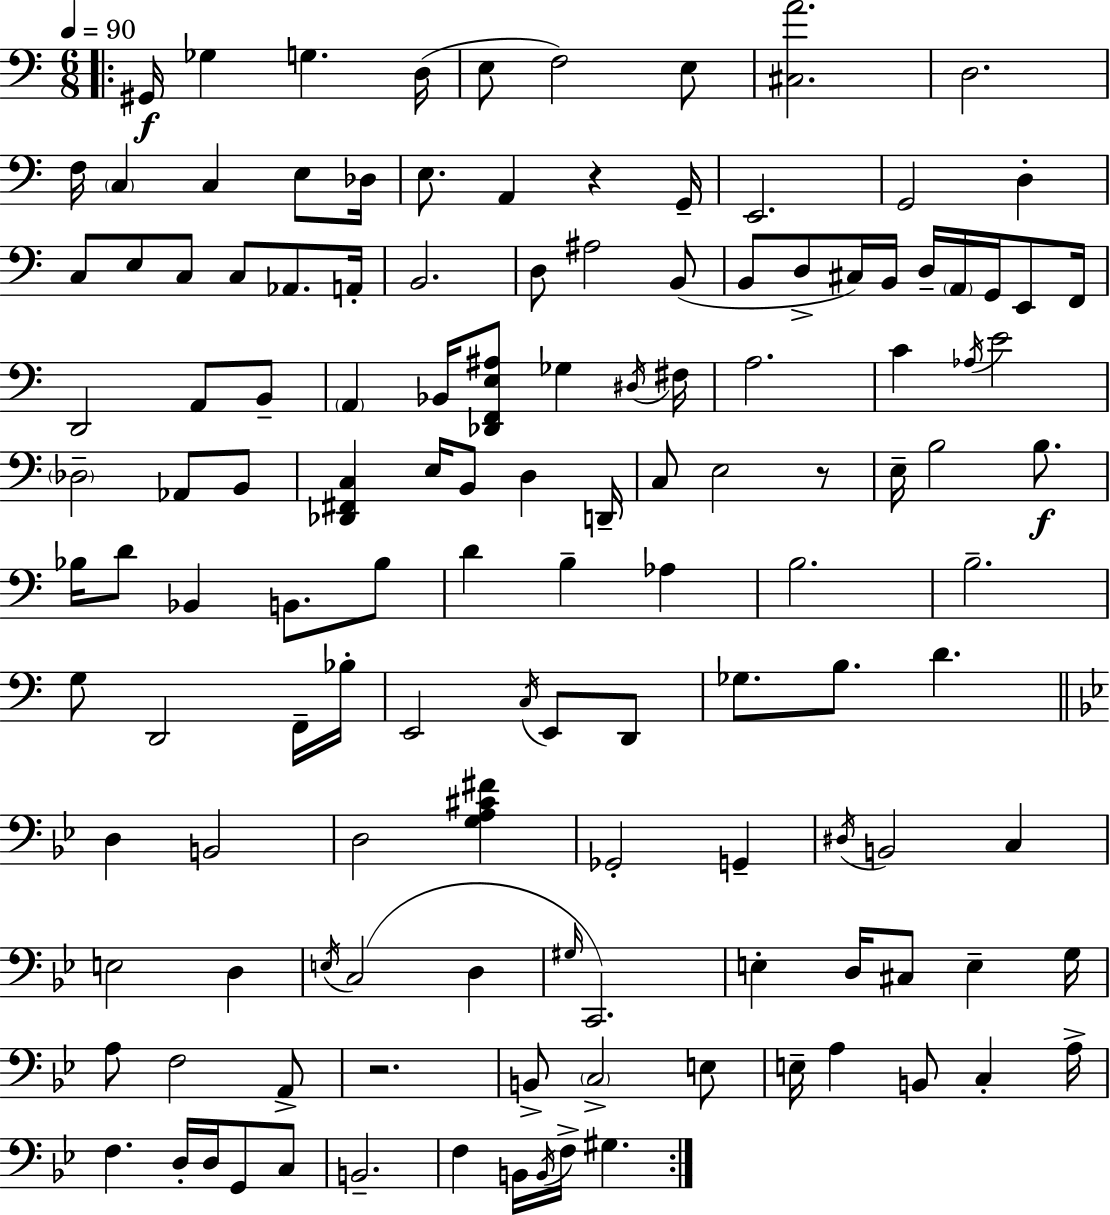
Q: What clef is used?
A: bass